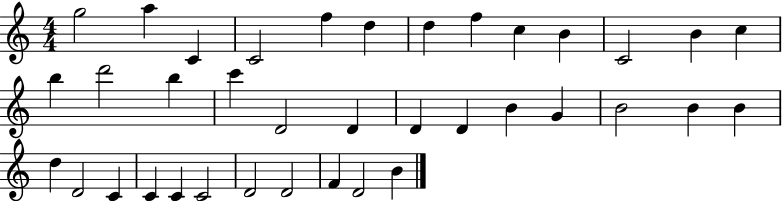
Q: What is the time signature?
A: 4/4